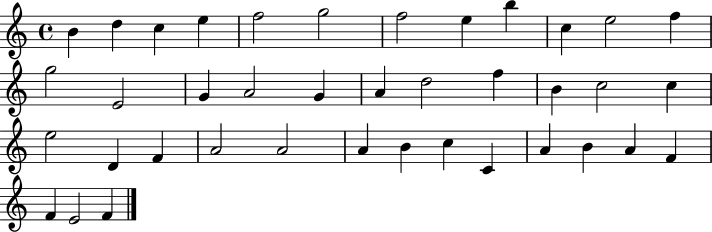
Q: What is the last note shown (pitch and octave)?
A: F4